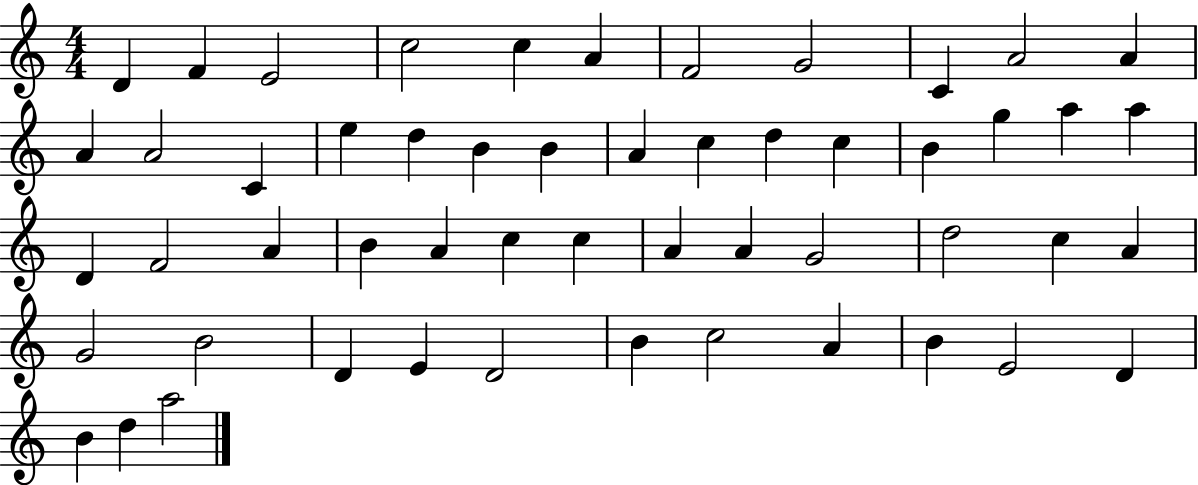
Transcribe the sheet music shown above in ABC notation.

X:1
T:
M:4/4
L:1/8
K:C
D2 F2 E4 | c4 c2 A2 | F4 G4 | C2 A4 A2 |
A2 A4 C2 | e2 d2 B2 B2 | A2 c2 d2 c2 | B2 g2 a2 a2 |
D2 F4 A2 | B2 A2 c2 c2 | A2 A2 G4 | d4 c2 A2 |
G4 B4 | D2 E2 D4 | B2 c4 A2 | B2 E4 D2 |
B2 d2 a4 |]